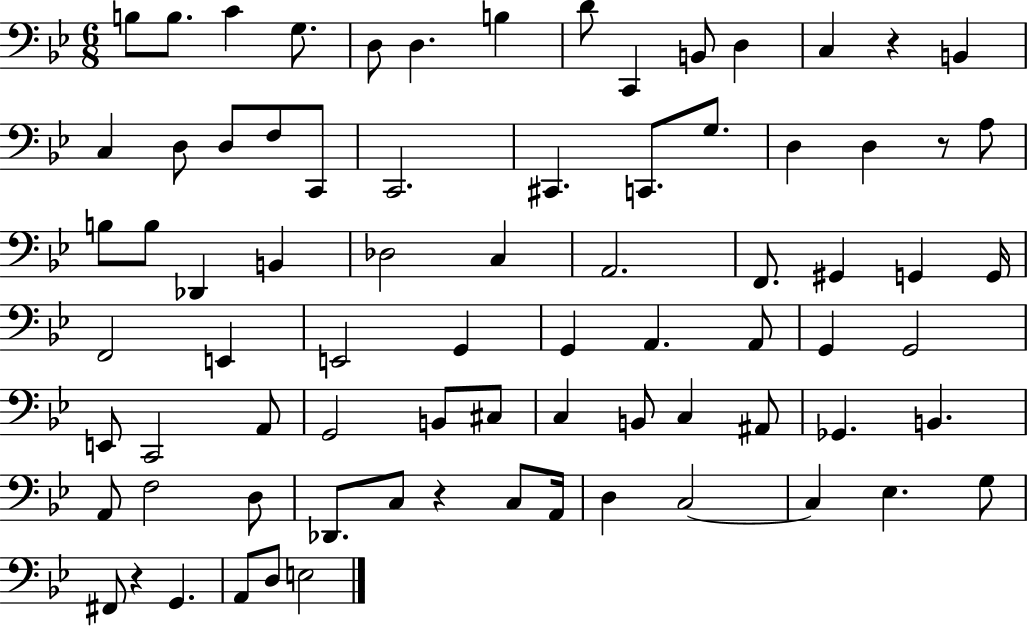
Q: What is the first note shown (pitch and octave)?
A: B3